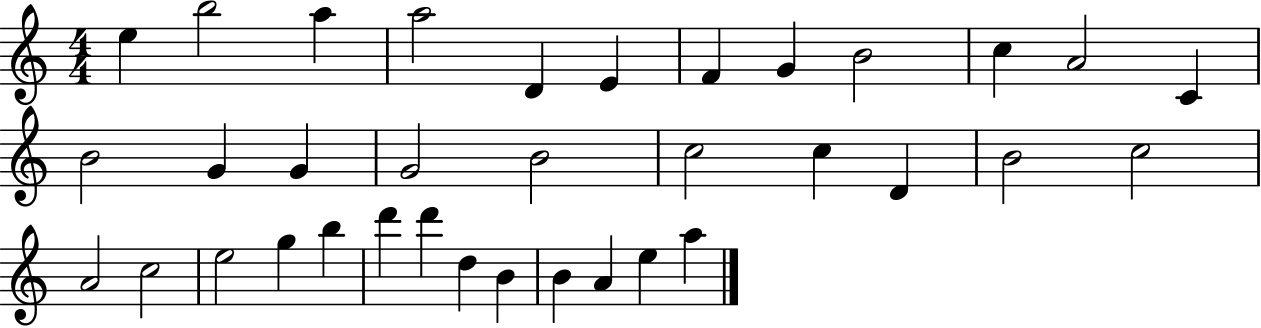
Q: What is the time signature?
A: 4/4